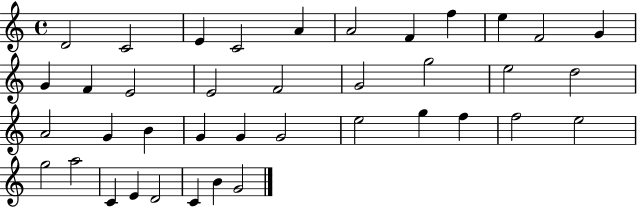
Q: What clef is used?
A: treble